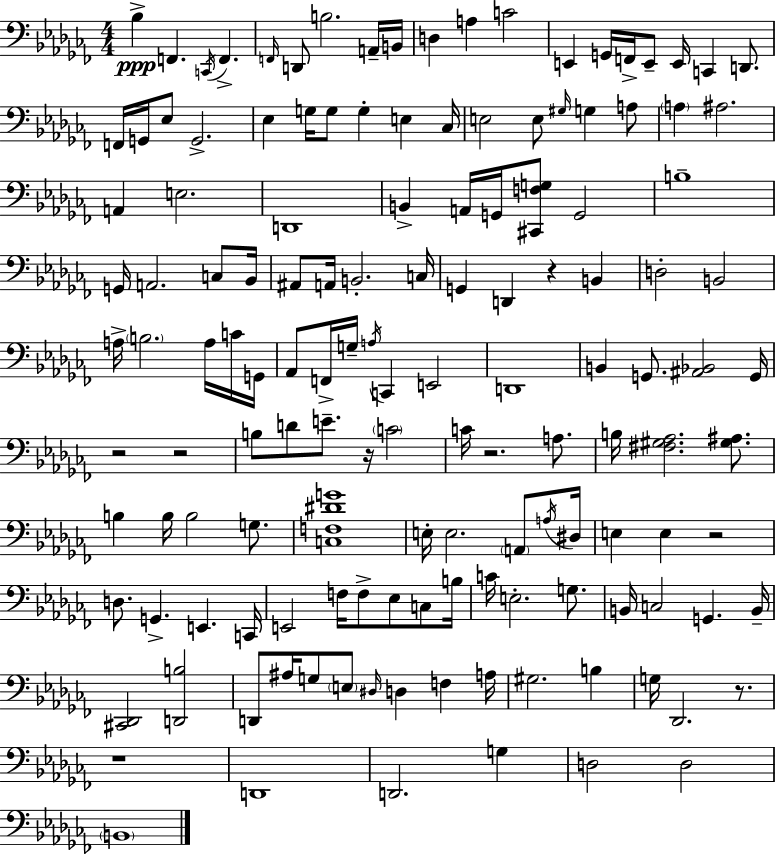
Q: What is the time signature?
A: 4/4